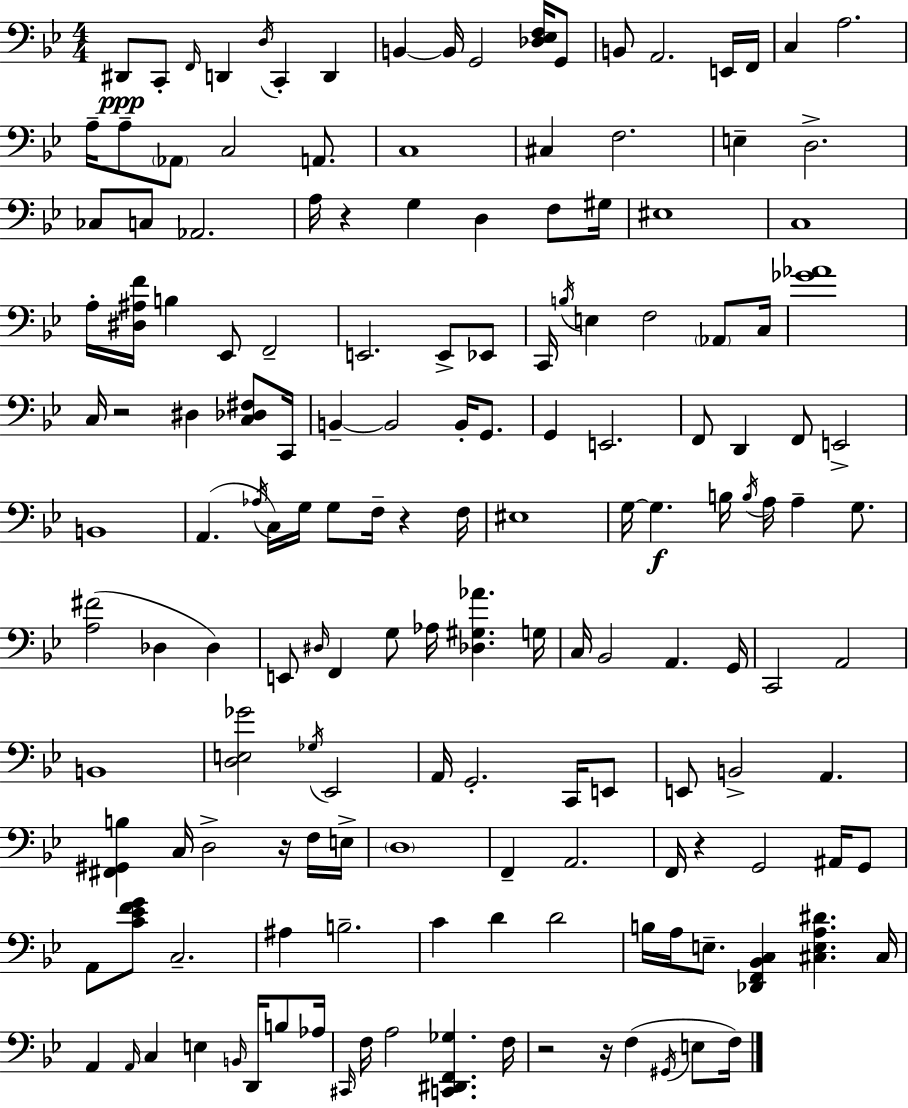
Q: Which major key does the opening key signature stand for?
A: Bb major